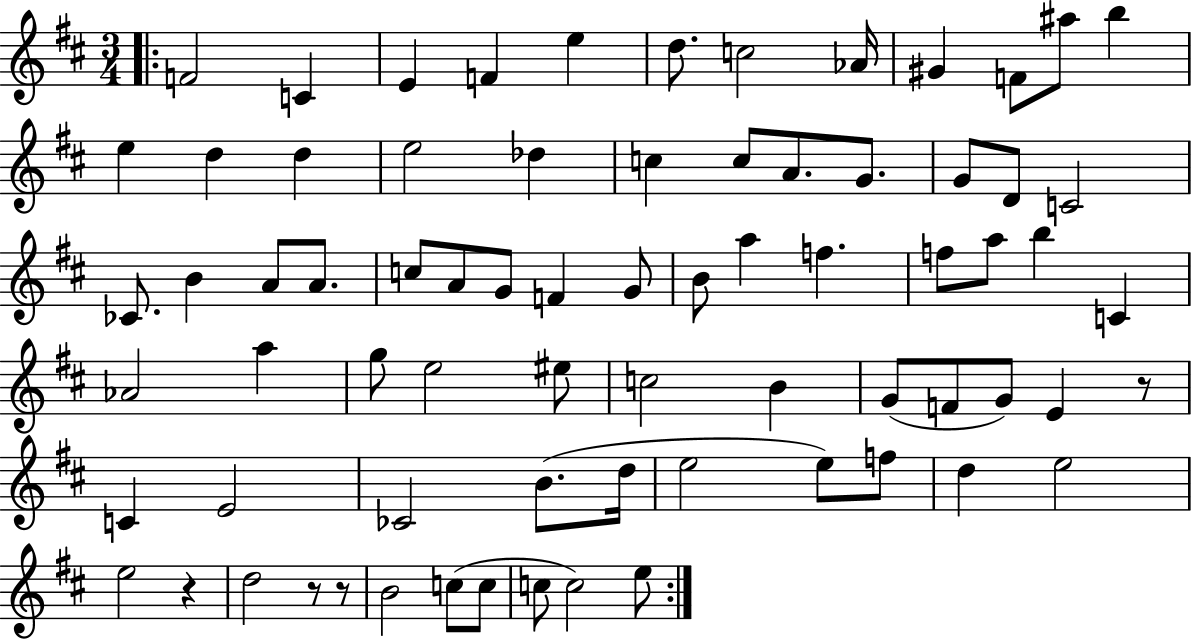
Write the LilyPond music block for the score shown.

{
  \clef treble
  \numericTimeSignature
  \time 3/4
  \key d \major
  \repeat volta 2 { \bar ".|:" f'2 c'4 | e'4 f'4 e''4 | d''8. c''2 aes'16 | gis'4 f'8 ais''8 b''4 | \break e''4 d''4 d''4 | e''2 des''4 | c''4 c''8 a'8. g'8. | g'8 d'8 c'2 | \break ces'8. b'4 a'8 a'8. | c''8 a'8 g'8 f'4 g'8 | b'8 a''4 f''4. | f''8 a''8 b''4 c'4 | \break aes'2 a''4 | g''8 e''2 eis''8 | c''2 b'4 | g'8( f'8 g'8) e'4 r8 | \break c'4 e'2 | ces'2 b'8.( d''16 | e''2 e''8) f''8 | d''4 e''2 | \break e''2 r4 | d''2 r8 r8 | b'2 c''8( c''8 | c''8 c''2) e''8 | \break }
}